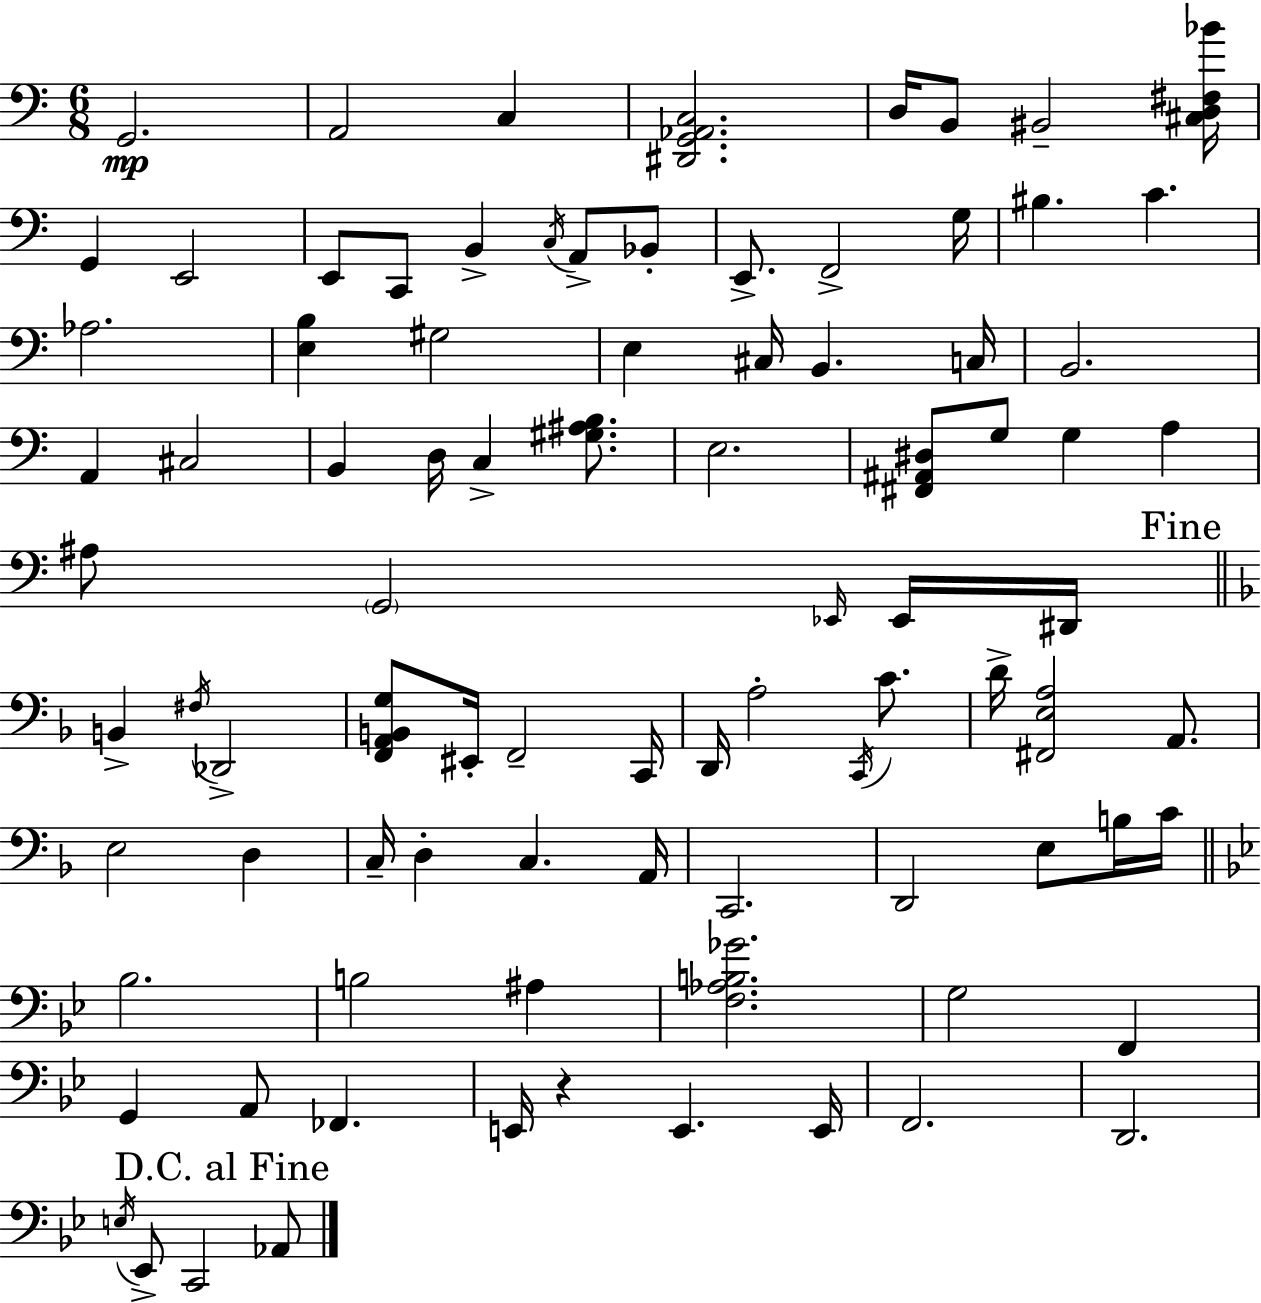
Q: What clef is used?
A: bass